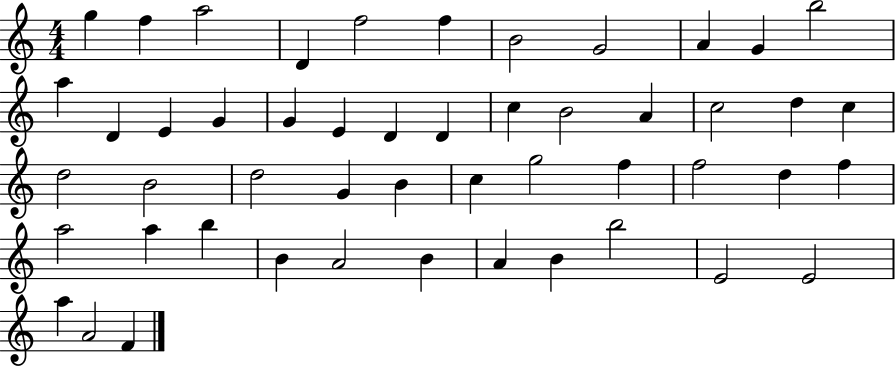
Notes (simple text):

G5/q F5/q A5/h D4/q F5/h F5/q B4/h G4/h A4/q G4/q B5/h A5/q D4/q E4/q G4/q G4/q E4/q D4/q D4/q C5/q B4/h A4/q C5/h D5/q C5/q D5/h B4/h D5/h G4/q B4/q C5/q G5/h F5/q F5/h D5/q F5/q A5/h A5/q B5/q B4/q A4/h B4/q A4/q B4/q B5/h E4/h E4/h A5/q A4/h F4/q